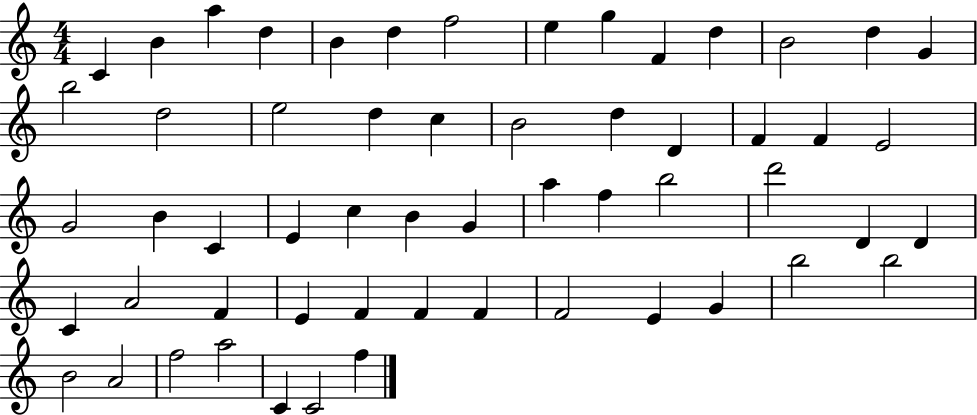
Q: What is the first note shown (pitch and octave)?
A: C4